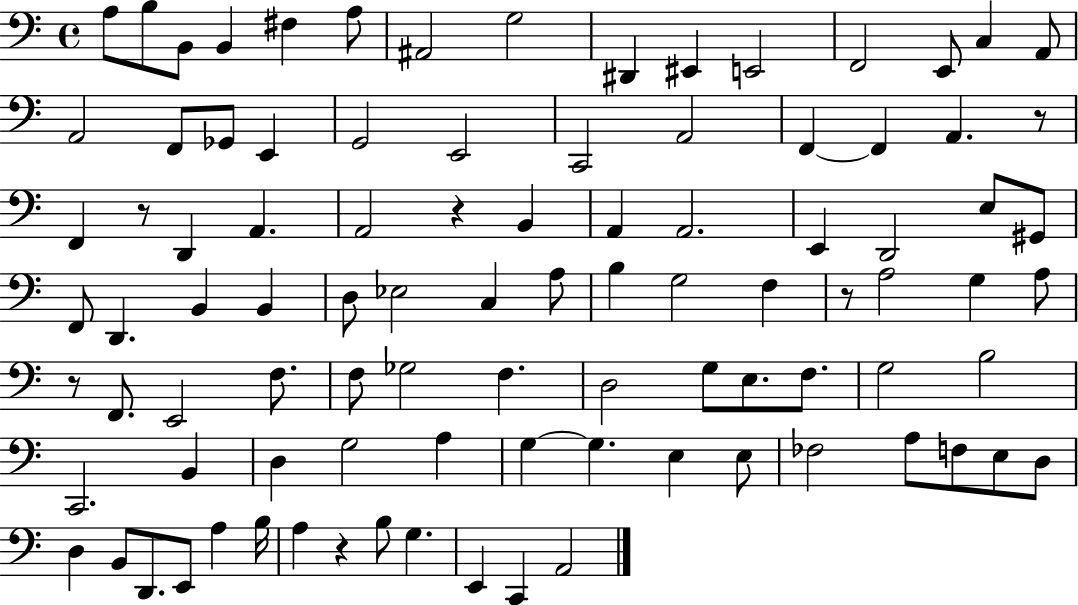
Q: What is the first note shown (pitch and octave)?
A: A3